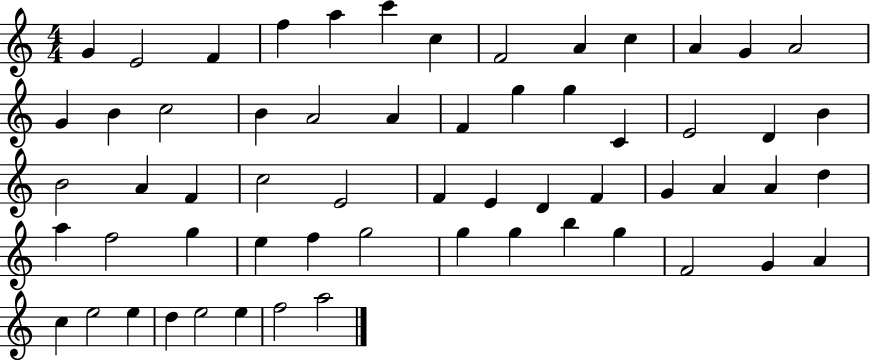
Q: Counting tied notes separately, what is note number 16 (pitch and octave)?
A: C5